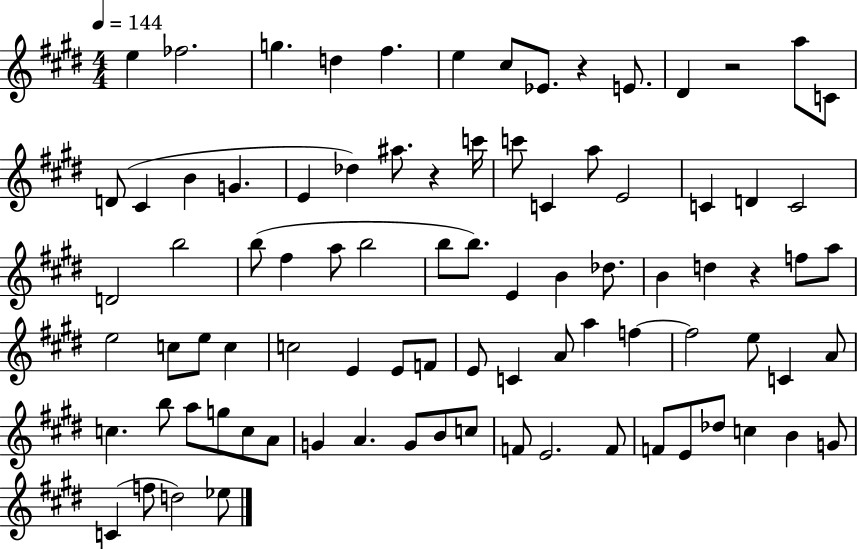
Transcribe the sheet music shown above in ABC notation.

X:1
T:
M:4/4
L:1/8
Q:1/4=144
K:E
e2 _f6 | =g3 =d2 f3 | e2 c _E3/2 z2 =E3/2 | D2 z4 a =C |
(=D C2 B2 =G3 | E2 _d2) ^a3/2 z2 =c'/2 | =c' =C2 a E4 | =C2 =D2 =C4 |
=D4 b4 | (b f2 a b4 | b b3/2) E2 B2 _d3/2 | B2 =d2 z2 =f a |
e4 =c e =c2 | =c4 E2 E =F | E =C2 A a2 =f2- | =f4 e =C2 A |
=c3 b a =g =c A | =G2 A3 =G B =c | =F E6 =F | =F E _d =c2 B2 =G |
(=C2 =f =d4) _e |]